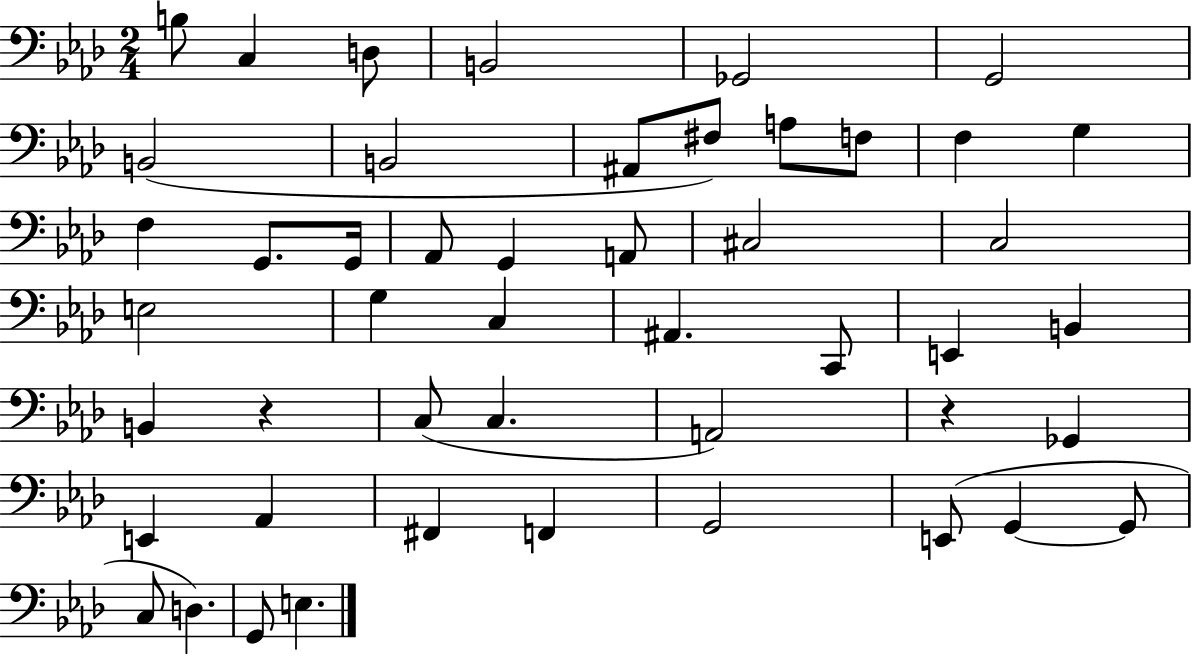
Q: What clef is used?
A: bass